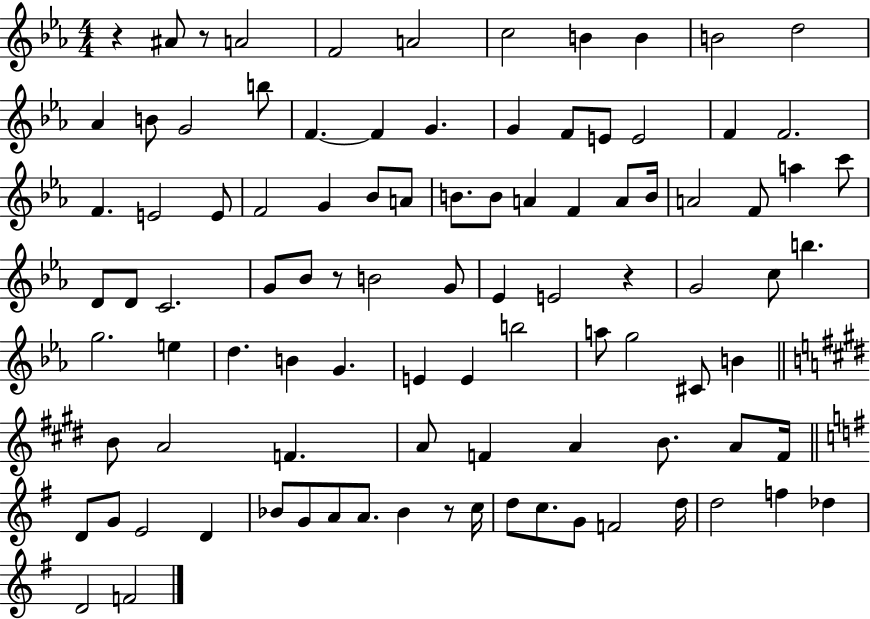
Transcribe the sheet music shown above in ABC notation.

X:1
T:
M:4/4
L:1/8
K:Eb
z2 ^A z =A4 | F4 =A4 | c4 =B2 =B2 | =B4 d4 |
A2 =B G4 =b | F3- F2 G3 | G2 F =E =E4 | F2 F6 |
F3 =E4 =E | F4 G2 B =A | =B3/2 =B =A2 F2 =A =B/2 | =A4 F =a2 c' |
D D C6 | G B z =B4 G | E2 =E4 z2 | G4 c =b3 |
g6 =e2 | d3 =B2 G3 | =E2 =E2 =b4 | =a g4 ^C =B2 ||
K:E
B A4 =F3 | A =F2 A2 B3/2 A =F/2 ||
K:Em
D G E4 D2 | _B G A A3/2 _B2 z c/2 | d c3/2 G =F4 d/2 | d4 =f2 _d2 |
D4 =F4 |]